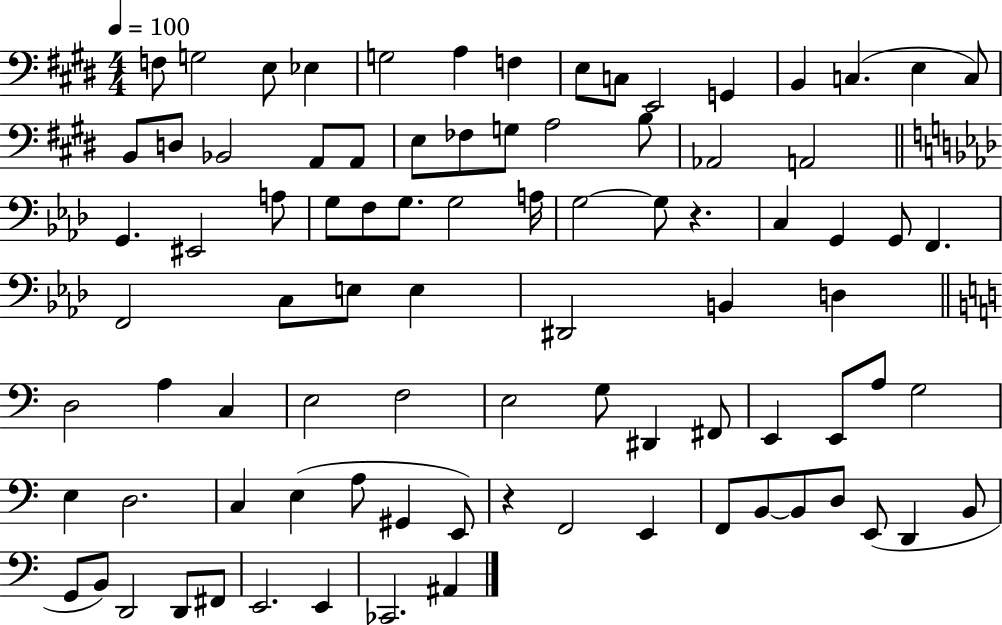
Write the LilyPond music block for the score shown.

{
  \clef bass
  \numericTimeSignature
  \time 4/4
  \key e \major
  \tempo 4 = 100
  f8 g2 e8 ees4 | g2 a4 f4 | e8 c8 e,2 g,4 | b,4 c4.( e4 c8) | \break b,8 d8 bes,2 a,8 a,8 | e8 fes8 g8 a2 b8 | aes,2 a,2 | \bar "||" \break \key aes \major g,4. eis,2 a8 | g8 f8 g8. g2 a16 | g2~ g8 r4. | c4 g,4 g,8 f,4. | \break f,2 c8 e8 e4 | dis,2 b,4 d4 | \bar "||" \break \key c \major d2 a4 c4 | e2 f2 | e2 g8 dis,4 fis,8 | e,4 e,8 a8 g2 | \break e4 d2. | c4 e4( a8 gis,4 e,8) | r4 f,2 e,4 | f,8 b,8~ b,8 d8 e,8( d,4 b,8 | \break g,8 b,8) d,2 d,8 fis,8 | e,2. e,4 | ces,2. ais,4 | \bar "|."
}